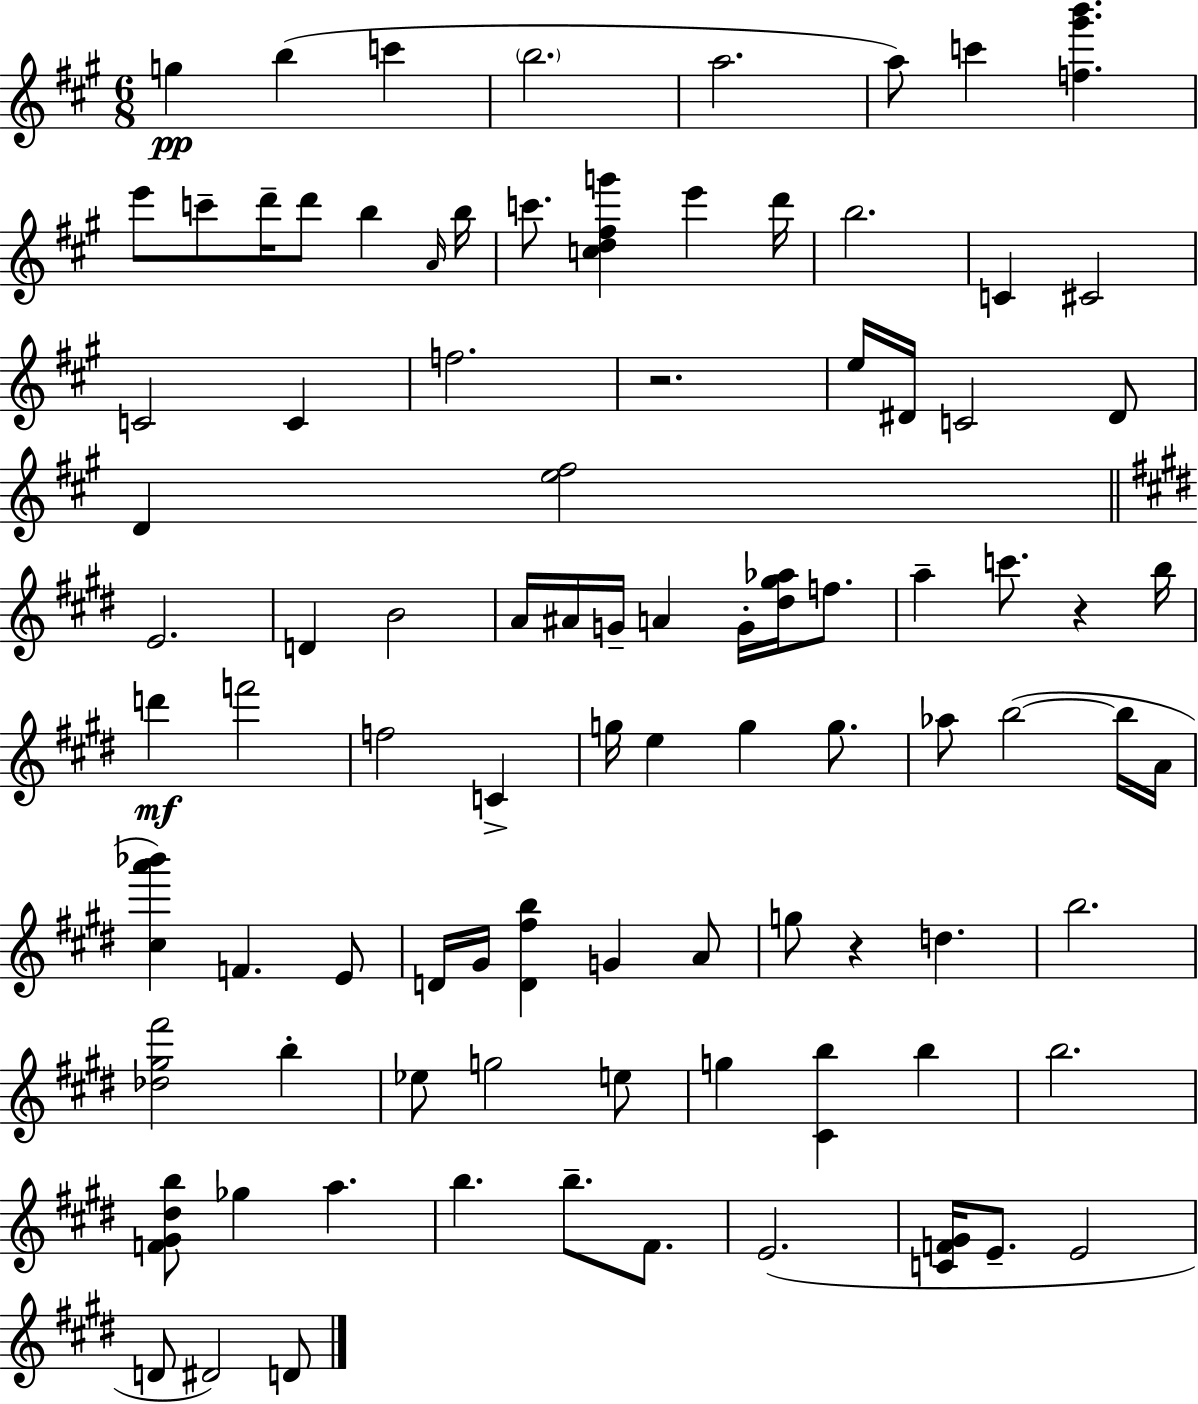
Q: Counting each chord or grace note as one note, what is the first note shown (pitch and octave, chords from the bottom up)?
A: G5